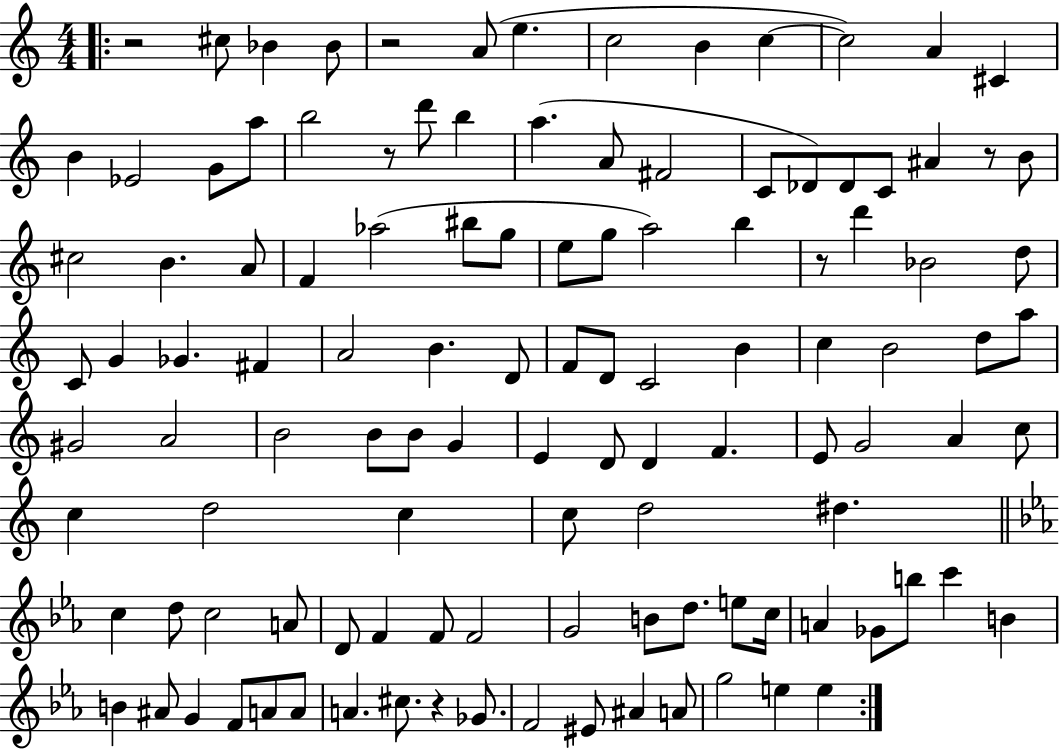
{
  \clef treble
  \numericTimeSignature
  \time 4/4
  \key c \major
  \repeat volta 2 { \bar ".|:" r2 cis''8 bes'4 bes'8 | r2 a'8( e''4. | c''2 b'4 c''4~ | c''2) a'4 cis'4 | \break b'4 ees'2 g'8 a''8 | b''2 r8 d'''8 b''4 | a''4.( a'8 fis'2 | c'8 des'8) des'8 c'8 ais'4 r8 b'8 | \break cis''2 b'4. a'8 | f'4 aes''2( bis''8 g''8 | e''8 g''8 a''2) b''4 | r8 d'''4 bes'2 d''8 | \break c'8 g'4 ges'4. fis'4 | a'2 b'4. d'8 | f'8 d'8 c'2 b'4 | c''4 b'2 d''8 a''8 | \break gis'2 a'2 | b'2 b'8 b'8 g'4 | e'4 d'8 d'4 f'4. | e'8 g'2 a'4 c''8 | \break c''4 d''2 c''4 | c''8 d''2 dis''4. | \bar "||" \break \key ees \major c''4 d''8 c''2 a'8 | d'8 f'4 f'8 f'2 | g'2 b'8 d''8. e''8 c''16 | a'4 ges'8 b''8 c'''4 b'4 | \break b'4 ais'8 g'4 f'8 a'8 a'8 | a'4. cis''8. r4 ges'8. | f'2 eis'8 ais'4 a'8 | g''2 e''4 e''4 | \break }
}